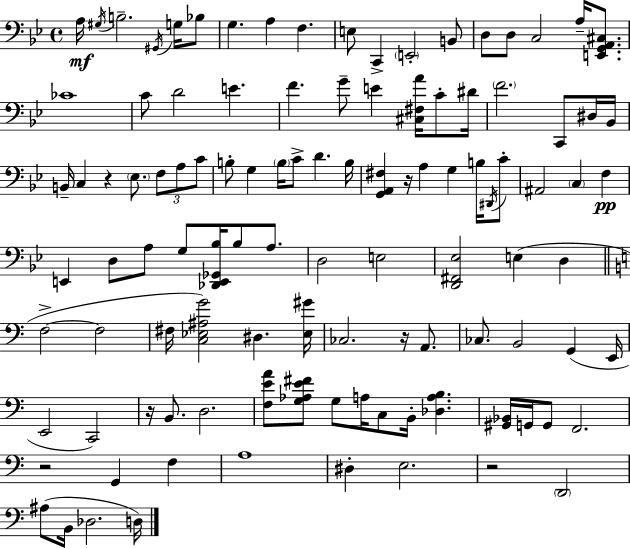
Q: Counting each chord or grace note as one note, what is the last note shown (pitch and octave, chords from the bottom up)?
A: D3